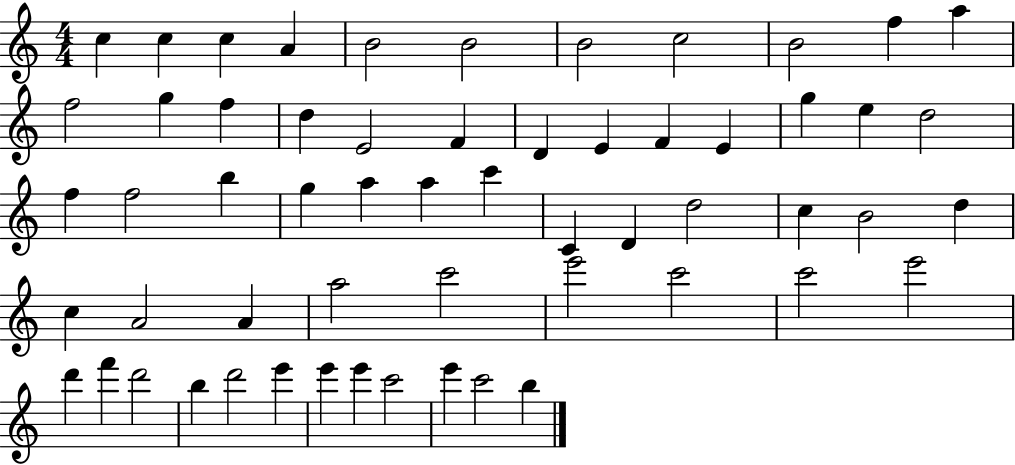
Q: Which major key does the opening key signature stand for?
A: C major